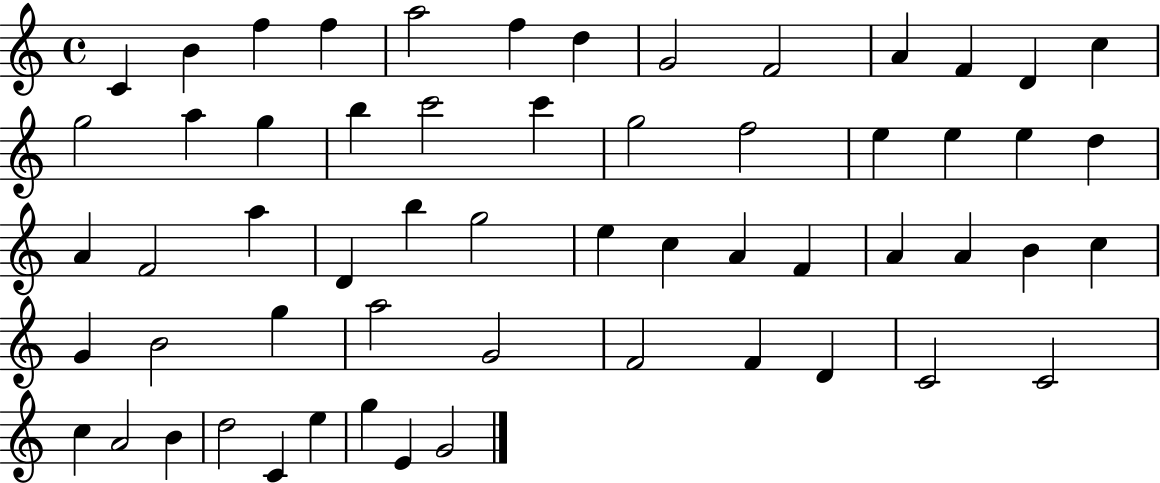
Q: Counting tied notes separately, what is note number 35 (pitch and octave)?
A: F4